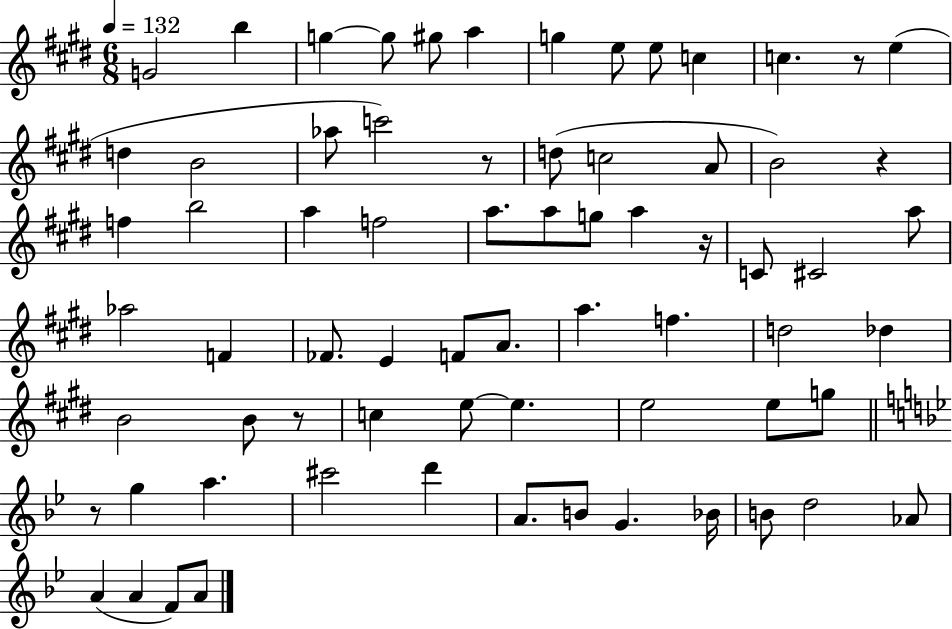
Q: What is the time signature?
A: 6/8